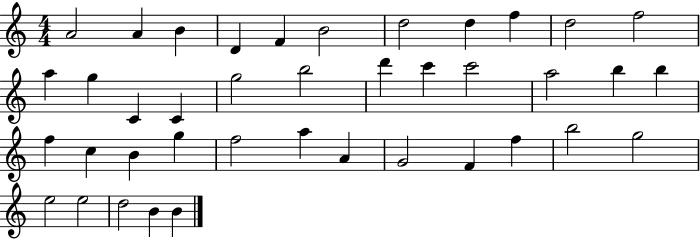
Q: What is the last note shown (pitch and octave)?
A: B4